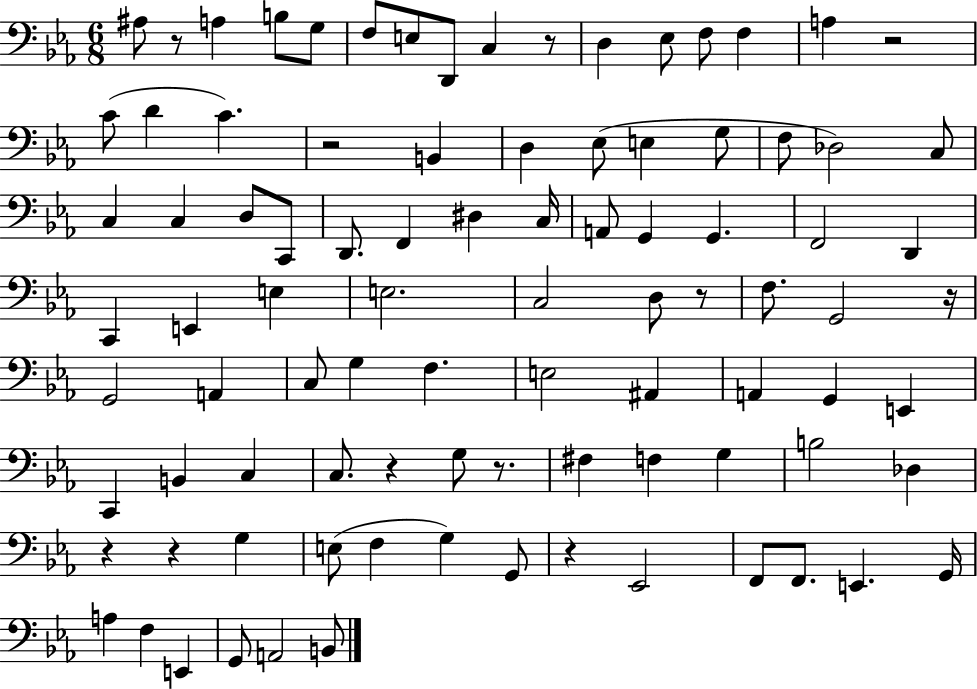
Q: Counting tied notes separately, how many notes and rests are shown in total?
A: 92